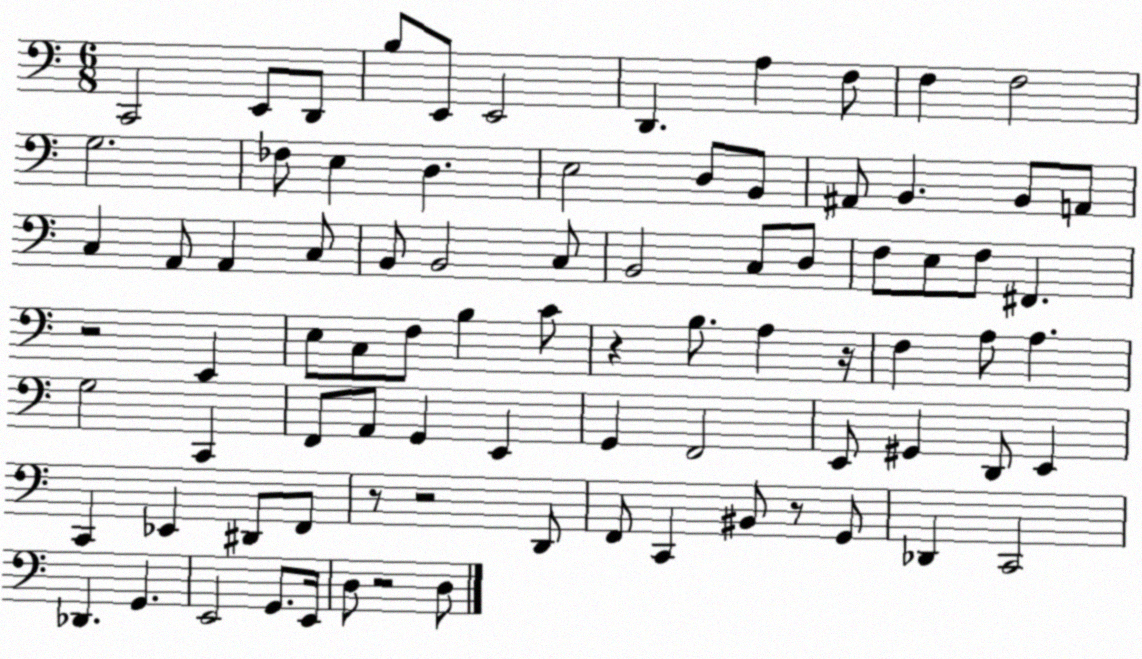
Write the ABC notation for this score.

X:1
T:
M:6/8
L:1/8
K:C clef=bass
C,,4 E,, D,, | B, E,, E,,4 | D,,3 A,2 F, | F,2 F,4 |
G,6 | _F, E,2 D,3 | E,4 D, B,, | ^A,, B,,3 B,, =A,, |
C,2 A,, A,,2 C, | B,, B,,4 C, | B,,4 C, D, | F, E, F, ^F,,3 |
z4 E,,2 | E, C, F, B,2 C | z2 B,3/2 A,2 z/2 | F,2 A, A,3 |
G,4 C,,2 | F,, A,, G,,2 E,,2 | G,,2 F,,4 | E,, ^G,,2 D,, E,,2 |
C,,2 _E,,2 ^D,, F,, | z z4 D,, | F,, C,,2 ^B,, z G,, | _D,,2 C,,4 |
_D,,3 G,,3 | E,,4 G,,3/2 E,,/2 | D, z4 D, |]